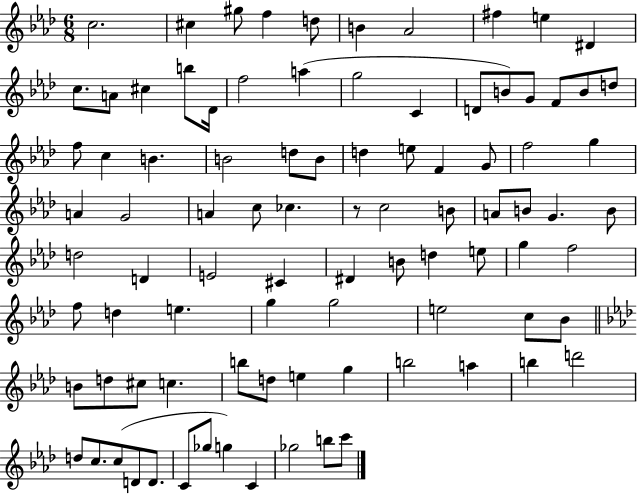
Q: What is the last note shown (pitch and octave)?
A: C6